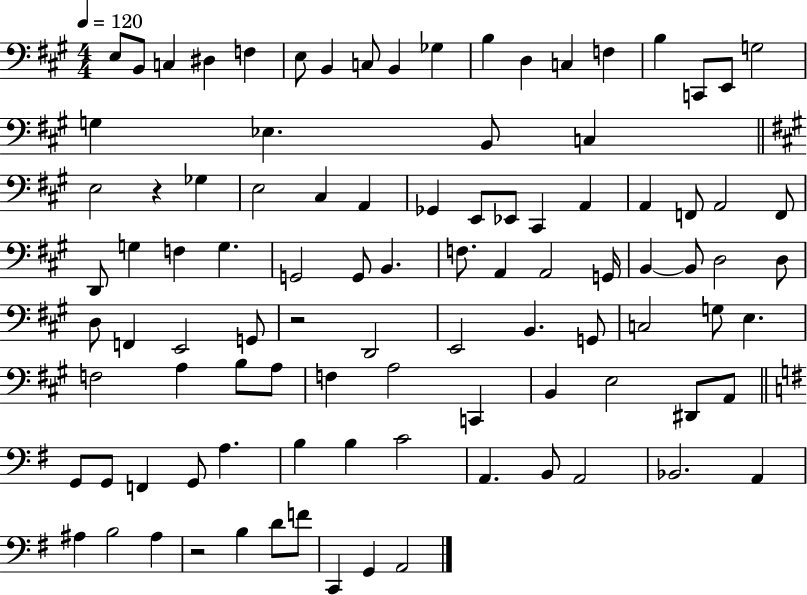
X:1
T:
M:4/4
L:1/8
Q:1/4=120
K:A clef=bass
E, B,, =C,2 ^D,2 =F,2 | E, B,,2 =C, B,,2 _G,2 | B,2 D,2 =C,2 =F,2 | B,2 =C,, E,, =G,4 |
=G,2 _E,3 B,, =C,2 ||
K:A clef=bass
E,4 z2 _G,2 | E,4 C,2 A,,2 | _G,,2 E,, _E,, C,,2 A,,2 | A,,2 =F,, A,,4 =F,, |
D,, =G,2 =F,2 =G,3 | =G,,4 =G,, B,,3 | =F,3/2 A,,2 A,,4 =G,,/2 | B,,2- B,, D,4 D, |
D, =F,,2 E,,4 =G,, | z4 D,,4 | E,,4 B,,3 =G,, | =C,4 =G, E,3 |
=F,4 A,2 B, A, | =F,2 A,4 =C,,2 | B,,2 E,4 ^D,, A,, ||
K:Em clef=bass
G,, G,, =F,,2 G,, A,3 | B,2 B,2 C4 | A,,3 B,, A,,4 | _B,,6 A,,2 |
^A,2 B,4 ^A,2 | z4 B,2 D =F | C,,2 G,,2 A,,4 |]